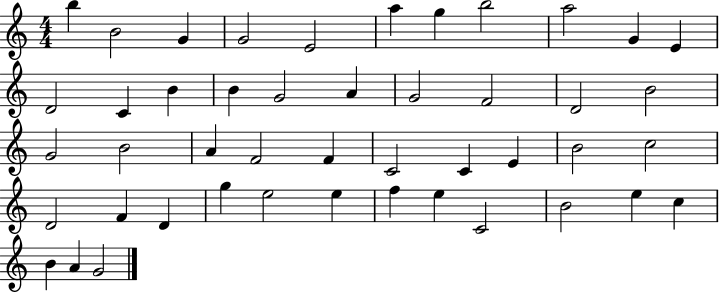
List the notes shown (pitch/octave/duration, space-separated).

B5/q B4/h G4/q G4/h E4/h A5/q G5/q B5/h A5/h G4/q E4/q D4/h C4/q B4/q B4/q G4/h A4/q G4/h F4/h D4/h B4/h G4/h B4/h A4/q F4/h F4/q C4/h C4/q E4/q B4/h C5/h D4/h F4/q D4/q G5/q E5/h E5/q F5/q E5/q C4/h B4/h E5/q C5/q B4/q A4/q G4/h